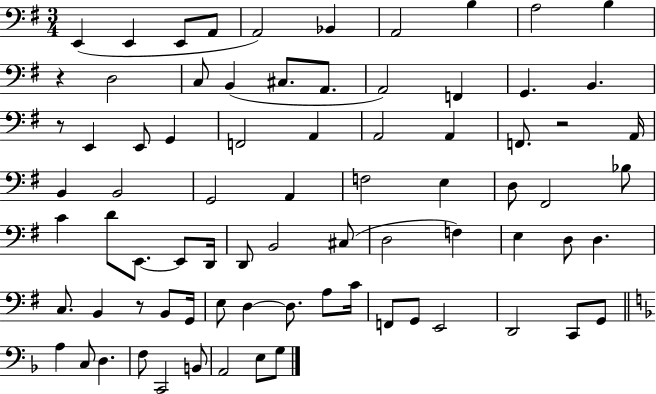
E2/q E2/q E2/e A2/e A2/h Bb2/q A2/h B3/q A3/h B3/q R/q D3/h C3/e B2/q C#3/e. A2/e. A2/h F2/q G2/q. B2/q. R/e E2/q E2/e G2/q F2/h A2/q A2/h A2/q F2/e. R/h A2/s B2/q B2/h G2/h A2/q F3/h E3/q D3/e F#2/h Bb3/e C4/q D4/e E2/e. E2/e D2/s D2/e B2/h C#3/e D3/h F3/q E3/q D3/e D3/q. C3/e. B2/q R/e B2/e G2/s E3/e D3/q D3/e. A3/e C4/s F2/e G2/e E2/h D2/h C2/e G2/e A3/q C3/e D3/q. F3/e C2/h B2/e A2/h E3/e G3/e